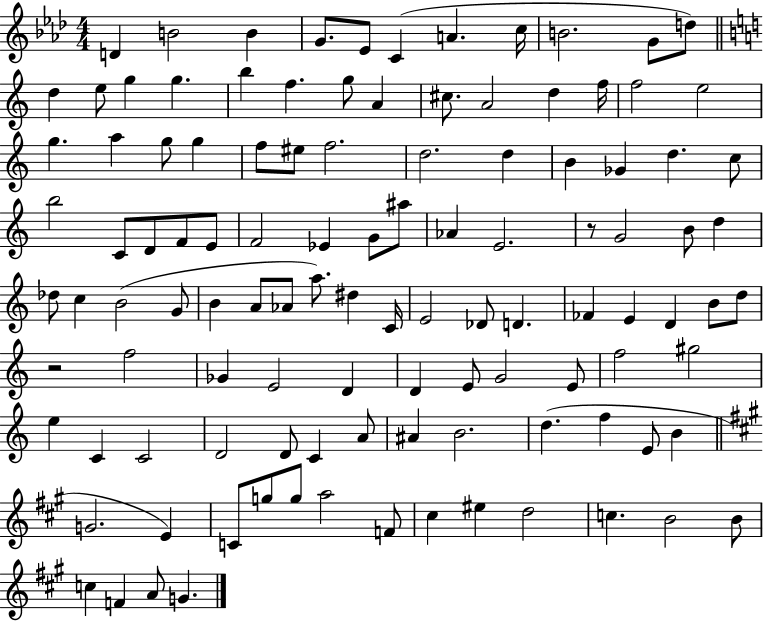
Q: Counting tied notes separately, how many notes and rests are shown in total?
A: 112